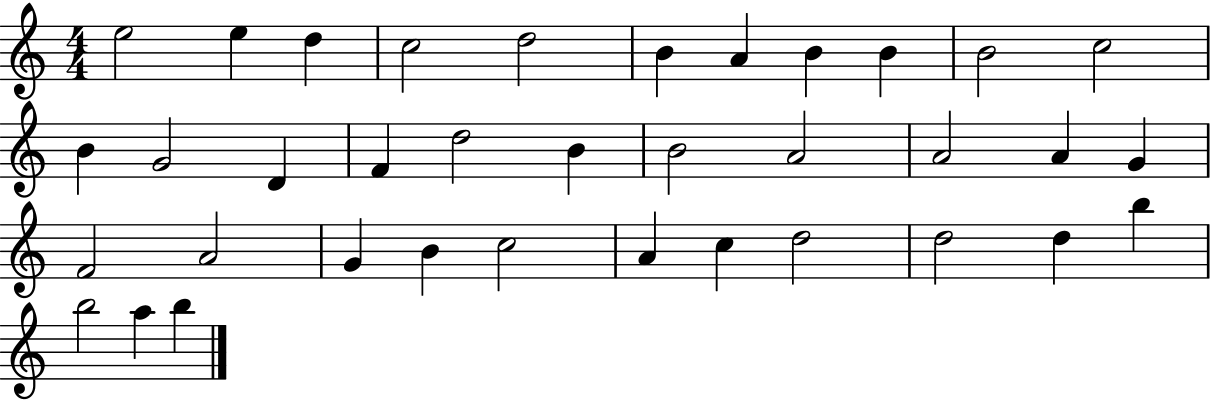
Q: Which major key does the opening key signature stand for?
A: C major